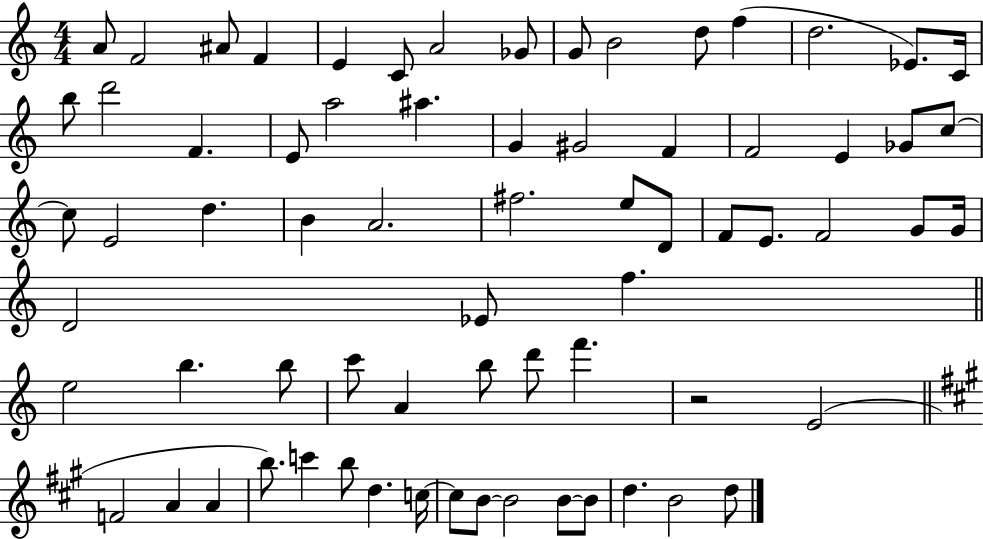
A4/e F4/h A#4/e F4/q E4/q C4/e A4/h Gb4/e G4/e B4/h D5/e F5/q D5/h. Eb4/e. C4/s B5/e D6/h F4/q. E4/e A5/h A#5/q. G4/q G#4/h F4/q F4/h E4/q Gb4/e C5/e C5/e E4/h D5/q. B4/q A4/h. F#5/h. E5/e D4/e F4/e E4/e. F4/h G4/e G4/s D4/h Eb4/e F5/q. E5/h B5/q. B5/e C6/e A4/q B5/e D6/e F6/q. R/h E4/h F4/h A4/q A4/q B5/e. C6/q B5/e D5/q. C5/s C5/e B4/e B4/h B4/e B4/e D5/q. B4/h D5/e